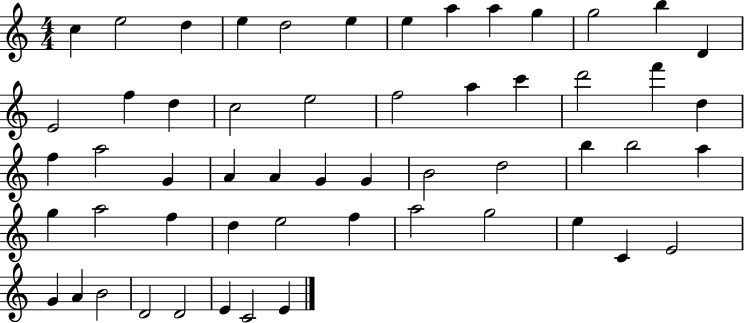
{
  \clef treble
  \numericTimeSignature
  \time 4/4
  \key c \major
  c''4 e''2 d''4 | e''4 d''2 e''4 | e''4 a''4 a''4 g''4 | g''2 b''4 d'4 | \break e'2 f''4 d''4 | c''2 e''2 | f''2 a''4 c'''4 | d'''2 f'''4 d''4 | \break f''4 a''2 g'4 | a'4 a'4 g'4 g'4 | b'2 d''2 | b''4 b''2 a''4 | \break g''4 a''2 f''4 | d''4 e''2 f''4 | a''2 g''2 | e''4 c'4 e'2 | \break g'4 a'4 b'2 | d'2 d'2 | e'4 c'2 e'4 | \bar "|."
}